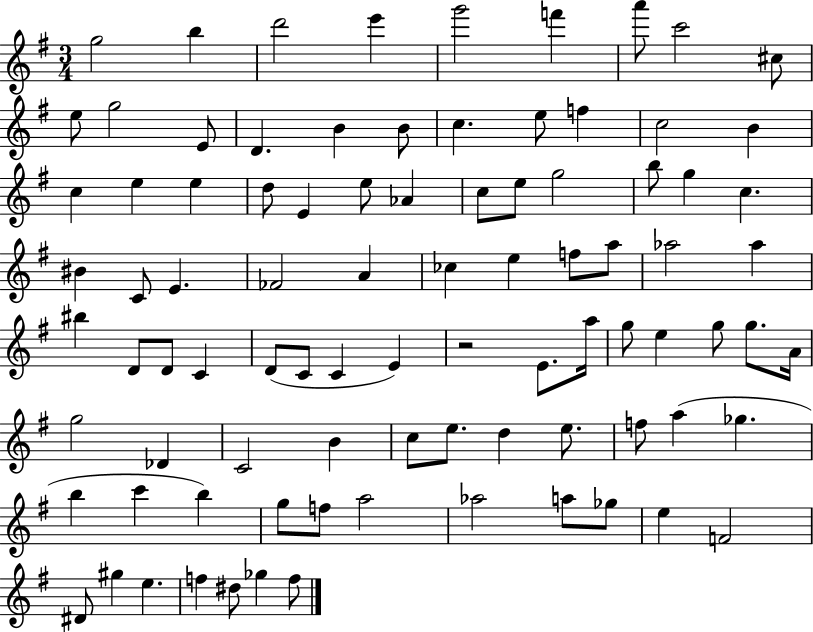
{
  \clef treble
  \numericTimeSignature
  \time 3/4
  \key g \major
  g''2 b''4 | d'''2 e'''4 | g'''2 f'''4 | a'''8 c'''2 cis''8 | \break e''8 g''2 e'8 | d'4. b'4 b'8 | c''4. e''8 f''4 | c''2 b'4 | \break c''4 e''4 e''4 | d''8 e'4 e''8 aes'4 | c''8 e''8 g''2 | b''8 g''4 c''4. | \break bis'4 c'8 e'4. | fes'2 a'4 | ces''4 e''4 f''8 a''8 | aes''2 aes''4 | \break bis''4 d'8 d'8 c'4 | d'8( c'8 c'4 e'4) | r2 e'8. a''16 | g''8 e''4 g''8 g''8. a'16 | \break g''2 des'4 | c'2 b'4 | c''8 e''8. d''4 e''8. | f''8 a''4( ges''4. | \break b''4 c'''4 b''4) | g''8 f''8 a''2 | aes''2 a''8 ges''8 | e''4 f'2 | \break dis'8 gis''4 e''4. | f''4 dis''8 ges''4 f''8 | \bar "|."
}